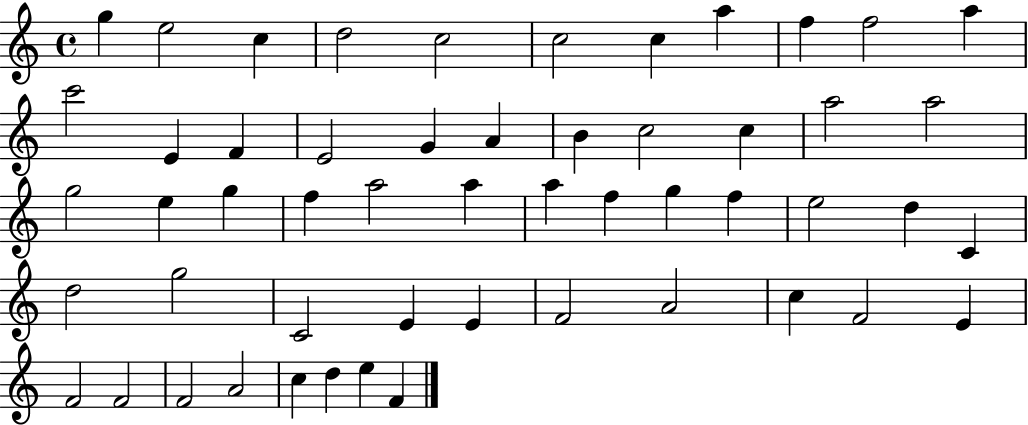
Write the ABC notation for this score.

X:1
T:
M:C
L:1/8
K:C
g2 e4 c2 | d4 c4 | c4 c2 a2 | f2 f4 a2 |
c'4 E2 F2 | E4 G2 A2 | B2 c4 c2 | a4 a4 |
g4 e2 g2 | f2 a4 a2 | a2 f2 g2 f2 | e4 d2 C2 |
d4 g4 | C4 E2 E2 | F4 A4 | c2 F4 E2 |
F4 F4 | F4 A4 | c2 d2 e2 F2 |]